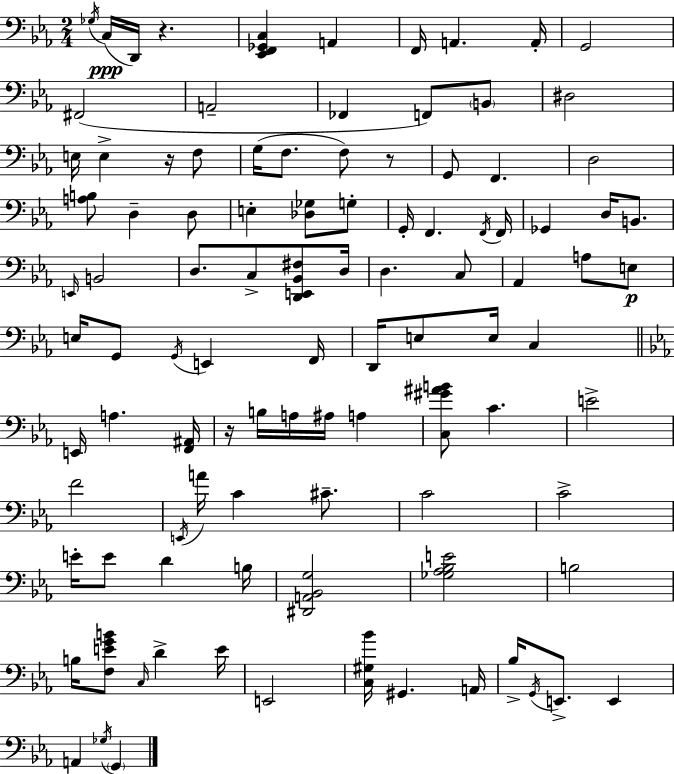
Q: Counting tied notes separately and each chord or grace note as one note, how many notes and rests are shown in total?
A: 101